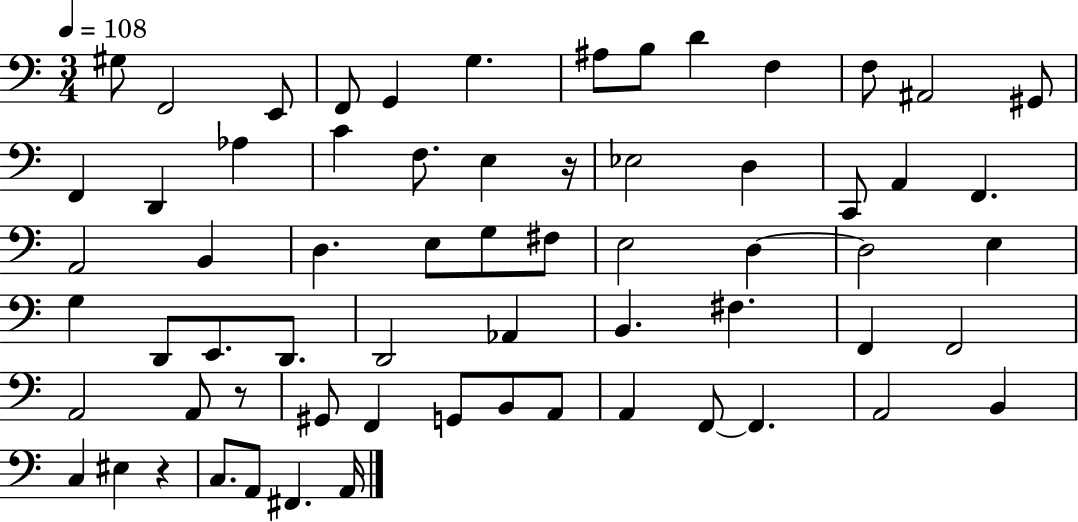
{
  \clef bass
  \numericTimeSignature
  \time 3/4
  \key c \major
  \tempo 4 = 108
  gis8 f,2 e,8 | f,8 g,4 g4. | ais8 b8 d'4 f4 | f8 ais,2 gis,8 | \break f,4 d,4 aes4 | c'4 f8. e4 r16 | ees2 d4 | c,8 a,4 f,4. | \break a,2 b,4 | d4. e8 g8 fis8 | e2 d4~ | d2 e4 | \break g4 d,8 e,8. d,8. | d,2 aes,4 | b,4. fis4. | f,4 f,2 | \break a,2 a,8 r8 | gis,8 f,4 g,8 b,8 a,8 | a,4 f,8~ f,4. | a,2 b,4 | \break c4 eis4 r4 | c8. a,8 fis,4. a,16 | \bar "|."
}